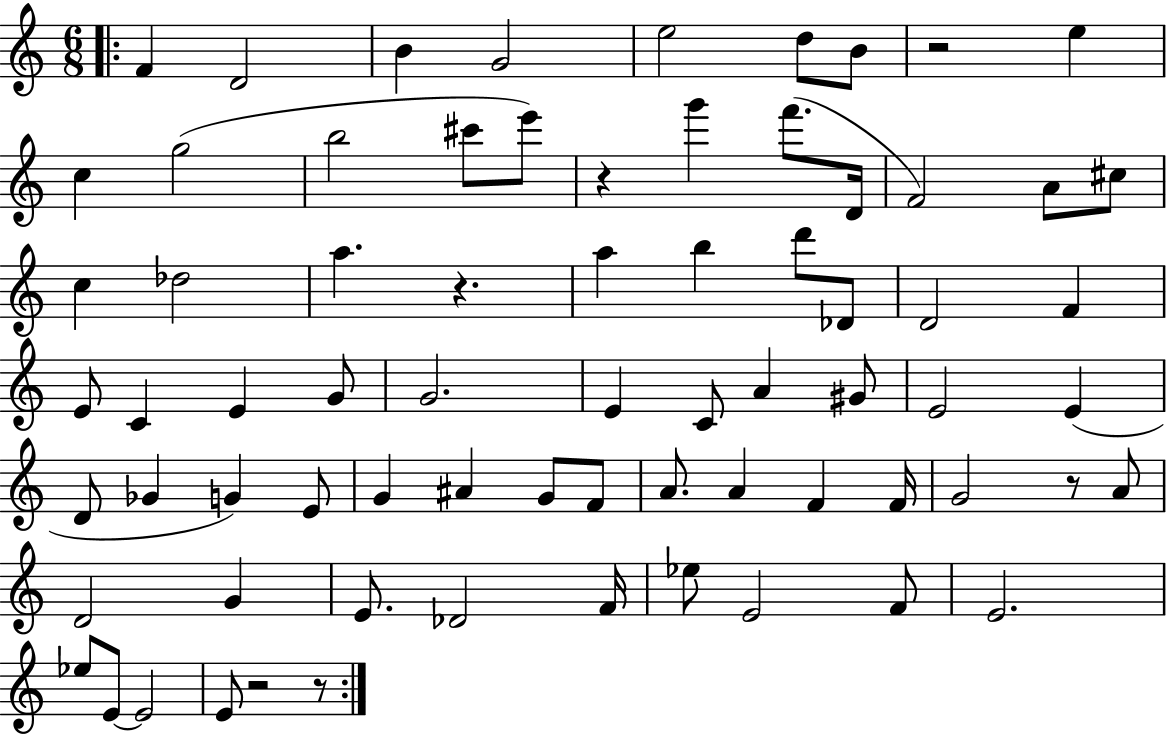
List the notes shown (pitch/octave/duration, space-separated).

F4/q D4/h B4/q G4/h E5/h D5/e B4/e R/h E5/q C5/q G5/h B5/h C#6/e E6/e R/q G6/q F6/e. D4/s F4/h A4/e C#5/e C5/q Db5/h A5/q. R/q. A5/q B5/q D6/e Db4/e D4/h F4/q E4/e C4/q E4/q G4/e G4/h. E4/q C4/e A4/q G#4/e E4/h E4/q D4/e Gb4/q G4/q E4/e G4/q A#4/q G4/e F4/e A4/e. A4/q F4/q F4/s G4/h R/e A4/e D4/h G4/q E4/e. Db4/h F4/s Eb5/e E4/h F4/e E4/h. Eb5/e E4/e E4/h E4/e R/h R/e